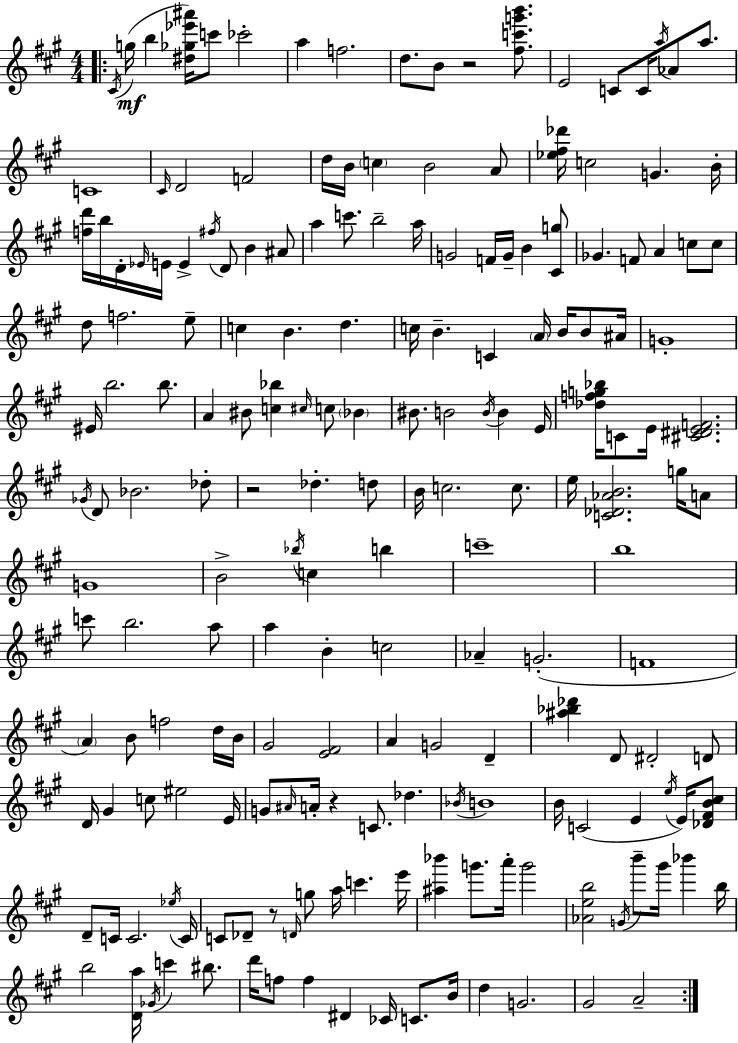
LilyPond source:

{
  \clef treble
  \numericTimeSignature
  \time 4/4
  \key a \major
  \repeat volta 2 { \bar ".|:" \acciaccatura { cis'16 }\mf g''16( b''4 <dis'' ges'' ees''' ais'''>16) c'''8 ces'''2-. | a''4 f''2. | d''8. b'8 r2 <fis'' c''' g''' b'''>8. | e'2 c'8 c'16 \acciaccatura { a''16 } aes'8 a''8. | \break c'1 | \grace { cis'16 } d'2 f'2 | d''16 b'16 \parenthesize c''4 b'2 a'8 | <ees'' fis'' des'''>16 c''2 g'4. b'16-. | \break <f'' d'''>16 b''16 d'16-. \grace { ees'16 } e'16 e'4-> \acciaccatura { fis''16 } d'8 b'4 ais'8 | a''4 c'''8. b''2-- a''16 | g'2 f'16 g'16-- b'4 <cis' g''>8 | ges'4. f'8 a'4 c''8 c''8 | \break d''8 f''2. e''8-- | c''4 b'4. d''4. | c''16 b'4.-- c'4 \parenthesize a'16 b'16 b'8 ais'16 | g'1-. | \break eis'16 b''2. b''8. | a'4 bis'8 <c'' bes''>4 \grace { cis''16 } c''8 \parenthesize bes'4 | bis'8. b'2 \acciaccatura { b'16 } b'4 e'16 | <des'' f'' g'' bes''>16 c'8 e'16 <cis' dis' e' f'>2. | \break \acciaccatura { ges'16 } d'8 bes'2. des''8-. | r2 des''4.-. d''8 | b'16 c''2. c''8. | e''16 <c' des' aes' b'>2. g''16 a'8 | \break g'1 | b'2-> \acciaccatura { bes''16 } c''4 b''4 | c'''1-- | b''1 | \break c'''8 b''2. a''8 | a''4 b'4-. c''2 | aes'4-- g'2.-.( | f'1 | \break \parenthesize a'4) b'8 f''2 d''16 b'16 | gis'2 <e' fis'>2 | a'4 g'2 d'4-- | <ais'' bes'' des'''>4 d'8 dis'2-. d'8 | \break d'16 gis'4 c''8 eis''2 e'16 | g'8 \grace { ais'16 } a'16-. r4 c'8. des''4. | \acciaccatura { bes'16 } b'1 | b'16 c'2( e'4 \acciaccatura { e''16 } e'16) <des' fis' b' cis''>8 | \break d'8-- c'16 c'2. \acciaccatura { ees''16 } c'16 | c'8 des'8-- r8 \grace { d'16 } g''8 a''16 c'''4. e'''16 | <ais'' bes'''>4 g'''8. a'''16-. g'''2 | <aes' e'' b''>2 \acciaccatura { g'16 } b'''8-- gis'''16 bes'''4 b''16 | \break b''2 <d' a''>16 \acciaccatura { ges'16 } c'''4 bis''8. | d'''16 f''8 f''4 dis'4 ces'16 c'8. b'16 | d''4 g'2. | gis'2 a'2-- | \break }
}